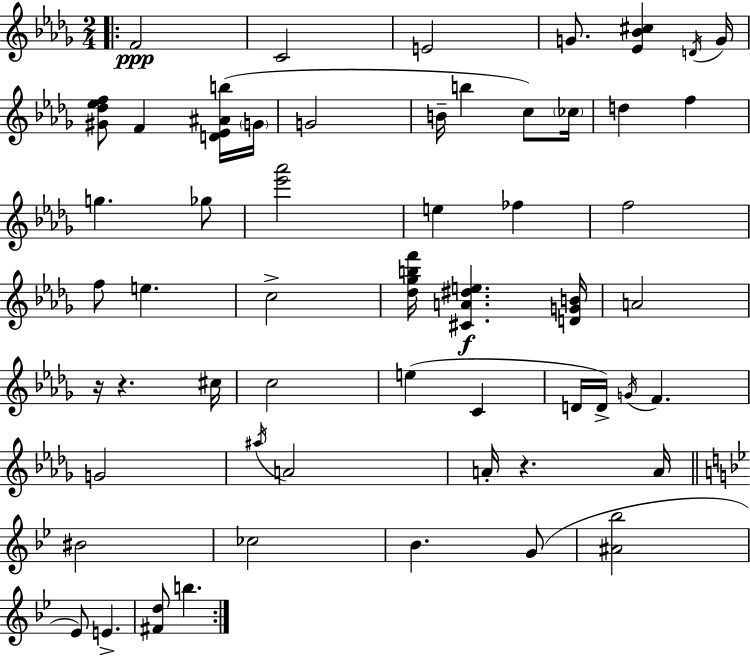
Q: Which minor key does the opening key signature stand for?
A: Bb minor